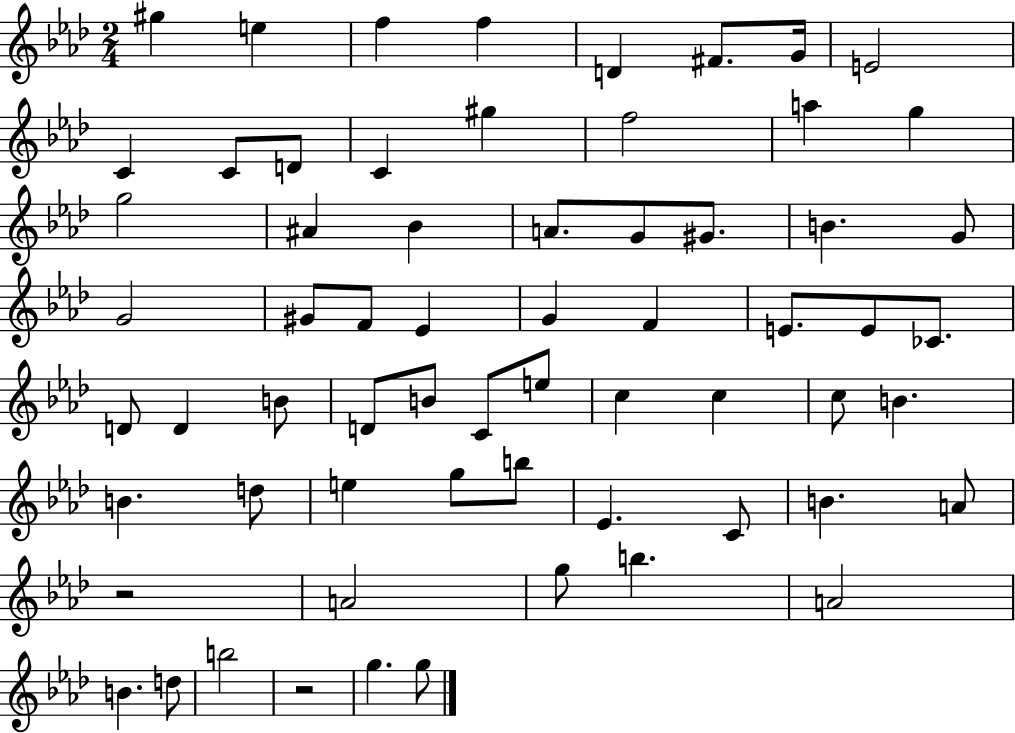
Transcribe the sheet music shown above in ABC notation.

X:1
T:
M:2/4
L:1/8
K:Ab
^g2 =e2 | f2 f2 | =D2 ^F3/2 G/2 | =E4 |
C2 C =D | C2 ^g2 | f4 | =a2 g2 |
g4 | ^A2 B2 | =A3/2 G ^G3/2 | =B3 G |
G4 | ^G F E2 | G2 F2 | =E3/2 =E _C3/2 |
=D =D2 =B | =D =B C =e | c2 c2 | c =B3 |
=B3 =d | =e2 g =b | E3 C | =B3 =A |
z4 | =A4 | g =b3 | =A4 |
=B3 =d | =b4 | z4 | g3 g |]